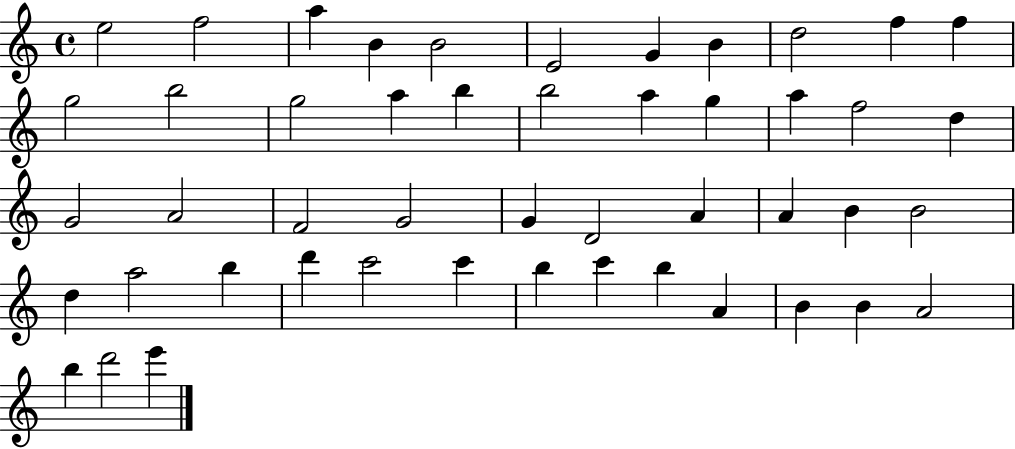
E5/h F5/h A5/q B4/q B4/h E4/h G4/q B4/q D5/h F5/q F5/q G5/h B5/h G5/h A5/q B5/q B5/h A5/q G5/q A5/q F5/h D5/q G4/h A4/h F4/h G4/h G4/q D4/h A4/q A4/q B4/q B4/h D5/q A5/h B5/q D6/q C6/h C6/q B5/q C6/q B5/q A4/q B4/q B4/q A4/h B5/q D6/h E6/q